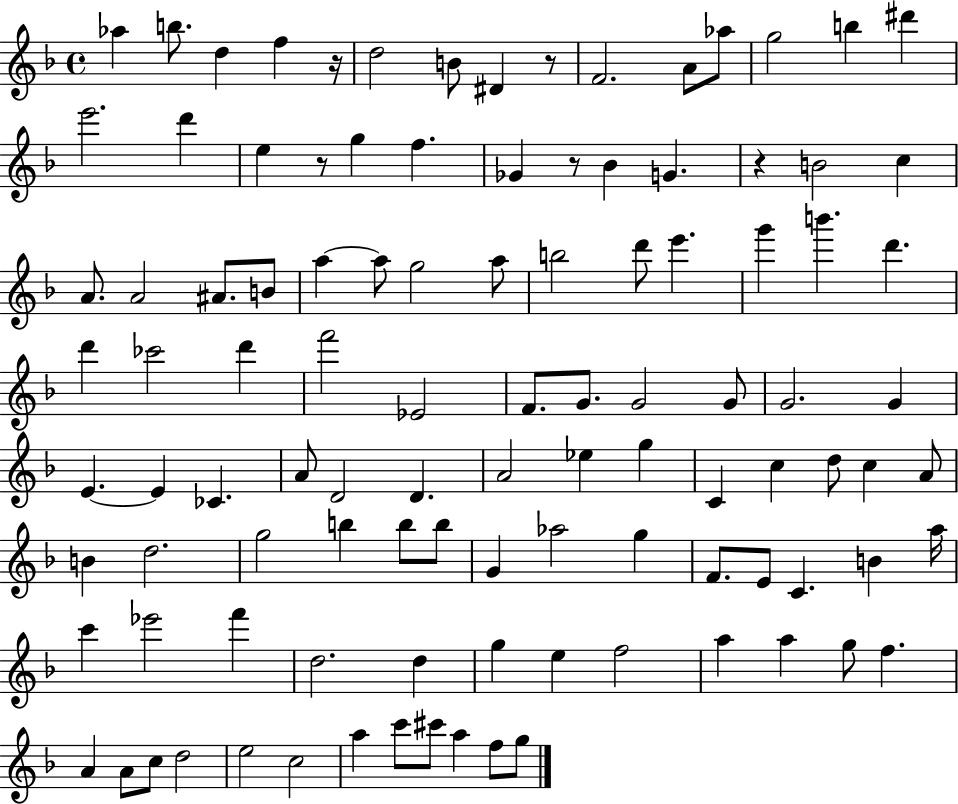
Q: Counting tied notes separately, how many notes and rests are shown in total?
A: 105